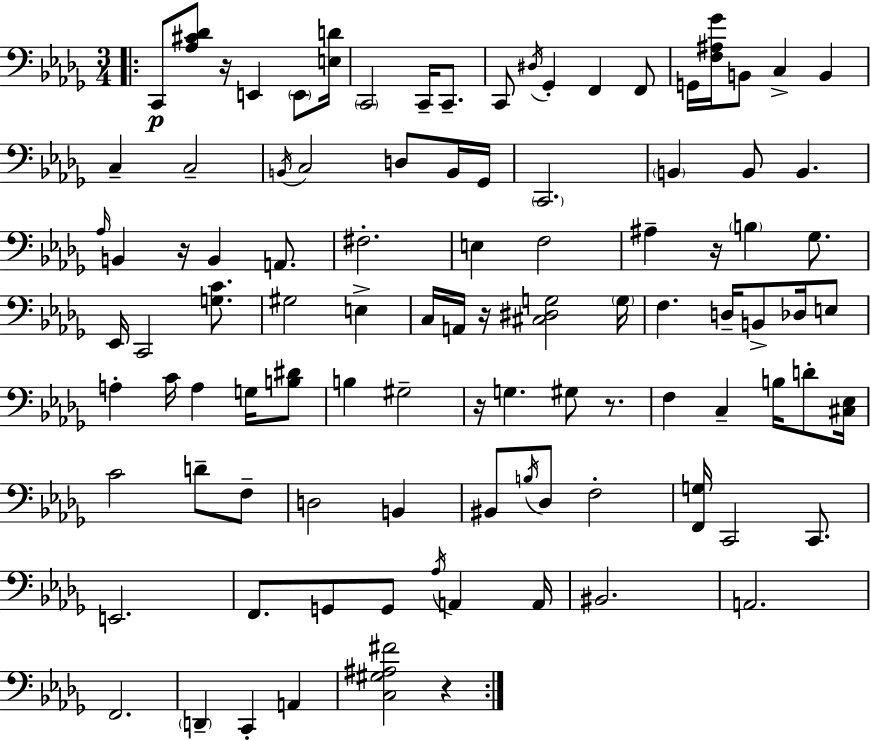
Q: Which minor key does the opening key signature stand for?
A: Bb minor